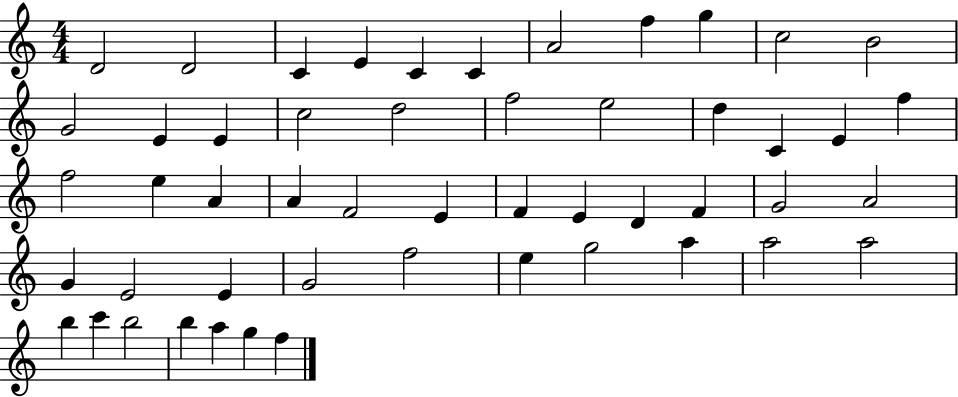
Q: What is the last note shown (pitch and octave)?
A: F5